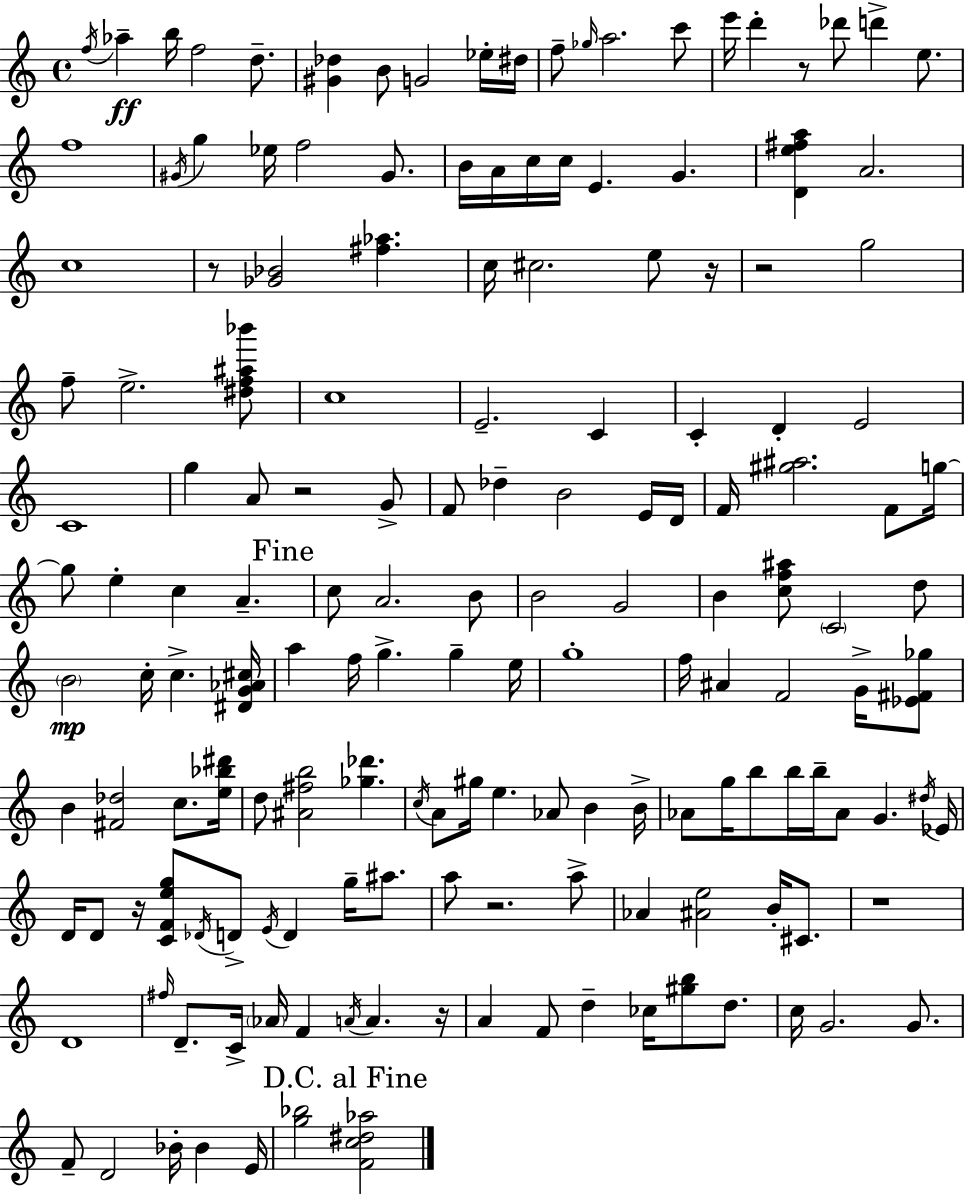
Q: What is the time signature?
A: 4/4